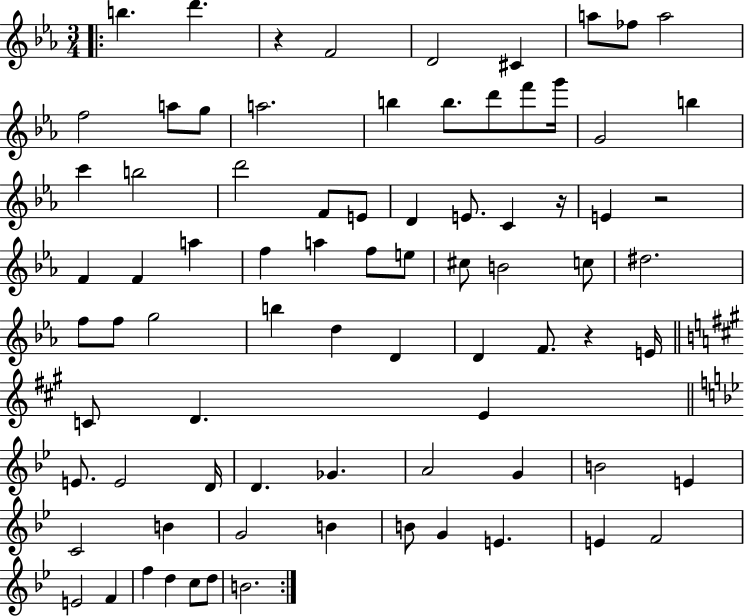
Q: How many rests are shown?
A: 4